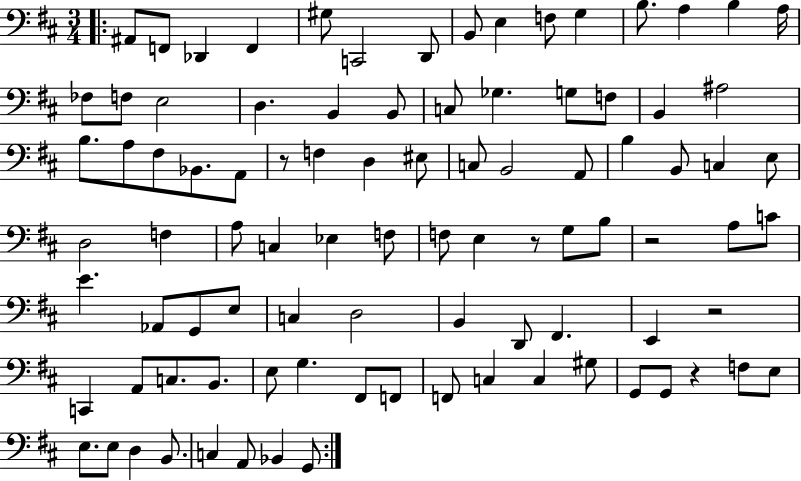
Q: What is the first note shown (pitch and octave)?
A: A#2